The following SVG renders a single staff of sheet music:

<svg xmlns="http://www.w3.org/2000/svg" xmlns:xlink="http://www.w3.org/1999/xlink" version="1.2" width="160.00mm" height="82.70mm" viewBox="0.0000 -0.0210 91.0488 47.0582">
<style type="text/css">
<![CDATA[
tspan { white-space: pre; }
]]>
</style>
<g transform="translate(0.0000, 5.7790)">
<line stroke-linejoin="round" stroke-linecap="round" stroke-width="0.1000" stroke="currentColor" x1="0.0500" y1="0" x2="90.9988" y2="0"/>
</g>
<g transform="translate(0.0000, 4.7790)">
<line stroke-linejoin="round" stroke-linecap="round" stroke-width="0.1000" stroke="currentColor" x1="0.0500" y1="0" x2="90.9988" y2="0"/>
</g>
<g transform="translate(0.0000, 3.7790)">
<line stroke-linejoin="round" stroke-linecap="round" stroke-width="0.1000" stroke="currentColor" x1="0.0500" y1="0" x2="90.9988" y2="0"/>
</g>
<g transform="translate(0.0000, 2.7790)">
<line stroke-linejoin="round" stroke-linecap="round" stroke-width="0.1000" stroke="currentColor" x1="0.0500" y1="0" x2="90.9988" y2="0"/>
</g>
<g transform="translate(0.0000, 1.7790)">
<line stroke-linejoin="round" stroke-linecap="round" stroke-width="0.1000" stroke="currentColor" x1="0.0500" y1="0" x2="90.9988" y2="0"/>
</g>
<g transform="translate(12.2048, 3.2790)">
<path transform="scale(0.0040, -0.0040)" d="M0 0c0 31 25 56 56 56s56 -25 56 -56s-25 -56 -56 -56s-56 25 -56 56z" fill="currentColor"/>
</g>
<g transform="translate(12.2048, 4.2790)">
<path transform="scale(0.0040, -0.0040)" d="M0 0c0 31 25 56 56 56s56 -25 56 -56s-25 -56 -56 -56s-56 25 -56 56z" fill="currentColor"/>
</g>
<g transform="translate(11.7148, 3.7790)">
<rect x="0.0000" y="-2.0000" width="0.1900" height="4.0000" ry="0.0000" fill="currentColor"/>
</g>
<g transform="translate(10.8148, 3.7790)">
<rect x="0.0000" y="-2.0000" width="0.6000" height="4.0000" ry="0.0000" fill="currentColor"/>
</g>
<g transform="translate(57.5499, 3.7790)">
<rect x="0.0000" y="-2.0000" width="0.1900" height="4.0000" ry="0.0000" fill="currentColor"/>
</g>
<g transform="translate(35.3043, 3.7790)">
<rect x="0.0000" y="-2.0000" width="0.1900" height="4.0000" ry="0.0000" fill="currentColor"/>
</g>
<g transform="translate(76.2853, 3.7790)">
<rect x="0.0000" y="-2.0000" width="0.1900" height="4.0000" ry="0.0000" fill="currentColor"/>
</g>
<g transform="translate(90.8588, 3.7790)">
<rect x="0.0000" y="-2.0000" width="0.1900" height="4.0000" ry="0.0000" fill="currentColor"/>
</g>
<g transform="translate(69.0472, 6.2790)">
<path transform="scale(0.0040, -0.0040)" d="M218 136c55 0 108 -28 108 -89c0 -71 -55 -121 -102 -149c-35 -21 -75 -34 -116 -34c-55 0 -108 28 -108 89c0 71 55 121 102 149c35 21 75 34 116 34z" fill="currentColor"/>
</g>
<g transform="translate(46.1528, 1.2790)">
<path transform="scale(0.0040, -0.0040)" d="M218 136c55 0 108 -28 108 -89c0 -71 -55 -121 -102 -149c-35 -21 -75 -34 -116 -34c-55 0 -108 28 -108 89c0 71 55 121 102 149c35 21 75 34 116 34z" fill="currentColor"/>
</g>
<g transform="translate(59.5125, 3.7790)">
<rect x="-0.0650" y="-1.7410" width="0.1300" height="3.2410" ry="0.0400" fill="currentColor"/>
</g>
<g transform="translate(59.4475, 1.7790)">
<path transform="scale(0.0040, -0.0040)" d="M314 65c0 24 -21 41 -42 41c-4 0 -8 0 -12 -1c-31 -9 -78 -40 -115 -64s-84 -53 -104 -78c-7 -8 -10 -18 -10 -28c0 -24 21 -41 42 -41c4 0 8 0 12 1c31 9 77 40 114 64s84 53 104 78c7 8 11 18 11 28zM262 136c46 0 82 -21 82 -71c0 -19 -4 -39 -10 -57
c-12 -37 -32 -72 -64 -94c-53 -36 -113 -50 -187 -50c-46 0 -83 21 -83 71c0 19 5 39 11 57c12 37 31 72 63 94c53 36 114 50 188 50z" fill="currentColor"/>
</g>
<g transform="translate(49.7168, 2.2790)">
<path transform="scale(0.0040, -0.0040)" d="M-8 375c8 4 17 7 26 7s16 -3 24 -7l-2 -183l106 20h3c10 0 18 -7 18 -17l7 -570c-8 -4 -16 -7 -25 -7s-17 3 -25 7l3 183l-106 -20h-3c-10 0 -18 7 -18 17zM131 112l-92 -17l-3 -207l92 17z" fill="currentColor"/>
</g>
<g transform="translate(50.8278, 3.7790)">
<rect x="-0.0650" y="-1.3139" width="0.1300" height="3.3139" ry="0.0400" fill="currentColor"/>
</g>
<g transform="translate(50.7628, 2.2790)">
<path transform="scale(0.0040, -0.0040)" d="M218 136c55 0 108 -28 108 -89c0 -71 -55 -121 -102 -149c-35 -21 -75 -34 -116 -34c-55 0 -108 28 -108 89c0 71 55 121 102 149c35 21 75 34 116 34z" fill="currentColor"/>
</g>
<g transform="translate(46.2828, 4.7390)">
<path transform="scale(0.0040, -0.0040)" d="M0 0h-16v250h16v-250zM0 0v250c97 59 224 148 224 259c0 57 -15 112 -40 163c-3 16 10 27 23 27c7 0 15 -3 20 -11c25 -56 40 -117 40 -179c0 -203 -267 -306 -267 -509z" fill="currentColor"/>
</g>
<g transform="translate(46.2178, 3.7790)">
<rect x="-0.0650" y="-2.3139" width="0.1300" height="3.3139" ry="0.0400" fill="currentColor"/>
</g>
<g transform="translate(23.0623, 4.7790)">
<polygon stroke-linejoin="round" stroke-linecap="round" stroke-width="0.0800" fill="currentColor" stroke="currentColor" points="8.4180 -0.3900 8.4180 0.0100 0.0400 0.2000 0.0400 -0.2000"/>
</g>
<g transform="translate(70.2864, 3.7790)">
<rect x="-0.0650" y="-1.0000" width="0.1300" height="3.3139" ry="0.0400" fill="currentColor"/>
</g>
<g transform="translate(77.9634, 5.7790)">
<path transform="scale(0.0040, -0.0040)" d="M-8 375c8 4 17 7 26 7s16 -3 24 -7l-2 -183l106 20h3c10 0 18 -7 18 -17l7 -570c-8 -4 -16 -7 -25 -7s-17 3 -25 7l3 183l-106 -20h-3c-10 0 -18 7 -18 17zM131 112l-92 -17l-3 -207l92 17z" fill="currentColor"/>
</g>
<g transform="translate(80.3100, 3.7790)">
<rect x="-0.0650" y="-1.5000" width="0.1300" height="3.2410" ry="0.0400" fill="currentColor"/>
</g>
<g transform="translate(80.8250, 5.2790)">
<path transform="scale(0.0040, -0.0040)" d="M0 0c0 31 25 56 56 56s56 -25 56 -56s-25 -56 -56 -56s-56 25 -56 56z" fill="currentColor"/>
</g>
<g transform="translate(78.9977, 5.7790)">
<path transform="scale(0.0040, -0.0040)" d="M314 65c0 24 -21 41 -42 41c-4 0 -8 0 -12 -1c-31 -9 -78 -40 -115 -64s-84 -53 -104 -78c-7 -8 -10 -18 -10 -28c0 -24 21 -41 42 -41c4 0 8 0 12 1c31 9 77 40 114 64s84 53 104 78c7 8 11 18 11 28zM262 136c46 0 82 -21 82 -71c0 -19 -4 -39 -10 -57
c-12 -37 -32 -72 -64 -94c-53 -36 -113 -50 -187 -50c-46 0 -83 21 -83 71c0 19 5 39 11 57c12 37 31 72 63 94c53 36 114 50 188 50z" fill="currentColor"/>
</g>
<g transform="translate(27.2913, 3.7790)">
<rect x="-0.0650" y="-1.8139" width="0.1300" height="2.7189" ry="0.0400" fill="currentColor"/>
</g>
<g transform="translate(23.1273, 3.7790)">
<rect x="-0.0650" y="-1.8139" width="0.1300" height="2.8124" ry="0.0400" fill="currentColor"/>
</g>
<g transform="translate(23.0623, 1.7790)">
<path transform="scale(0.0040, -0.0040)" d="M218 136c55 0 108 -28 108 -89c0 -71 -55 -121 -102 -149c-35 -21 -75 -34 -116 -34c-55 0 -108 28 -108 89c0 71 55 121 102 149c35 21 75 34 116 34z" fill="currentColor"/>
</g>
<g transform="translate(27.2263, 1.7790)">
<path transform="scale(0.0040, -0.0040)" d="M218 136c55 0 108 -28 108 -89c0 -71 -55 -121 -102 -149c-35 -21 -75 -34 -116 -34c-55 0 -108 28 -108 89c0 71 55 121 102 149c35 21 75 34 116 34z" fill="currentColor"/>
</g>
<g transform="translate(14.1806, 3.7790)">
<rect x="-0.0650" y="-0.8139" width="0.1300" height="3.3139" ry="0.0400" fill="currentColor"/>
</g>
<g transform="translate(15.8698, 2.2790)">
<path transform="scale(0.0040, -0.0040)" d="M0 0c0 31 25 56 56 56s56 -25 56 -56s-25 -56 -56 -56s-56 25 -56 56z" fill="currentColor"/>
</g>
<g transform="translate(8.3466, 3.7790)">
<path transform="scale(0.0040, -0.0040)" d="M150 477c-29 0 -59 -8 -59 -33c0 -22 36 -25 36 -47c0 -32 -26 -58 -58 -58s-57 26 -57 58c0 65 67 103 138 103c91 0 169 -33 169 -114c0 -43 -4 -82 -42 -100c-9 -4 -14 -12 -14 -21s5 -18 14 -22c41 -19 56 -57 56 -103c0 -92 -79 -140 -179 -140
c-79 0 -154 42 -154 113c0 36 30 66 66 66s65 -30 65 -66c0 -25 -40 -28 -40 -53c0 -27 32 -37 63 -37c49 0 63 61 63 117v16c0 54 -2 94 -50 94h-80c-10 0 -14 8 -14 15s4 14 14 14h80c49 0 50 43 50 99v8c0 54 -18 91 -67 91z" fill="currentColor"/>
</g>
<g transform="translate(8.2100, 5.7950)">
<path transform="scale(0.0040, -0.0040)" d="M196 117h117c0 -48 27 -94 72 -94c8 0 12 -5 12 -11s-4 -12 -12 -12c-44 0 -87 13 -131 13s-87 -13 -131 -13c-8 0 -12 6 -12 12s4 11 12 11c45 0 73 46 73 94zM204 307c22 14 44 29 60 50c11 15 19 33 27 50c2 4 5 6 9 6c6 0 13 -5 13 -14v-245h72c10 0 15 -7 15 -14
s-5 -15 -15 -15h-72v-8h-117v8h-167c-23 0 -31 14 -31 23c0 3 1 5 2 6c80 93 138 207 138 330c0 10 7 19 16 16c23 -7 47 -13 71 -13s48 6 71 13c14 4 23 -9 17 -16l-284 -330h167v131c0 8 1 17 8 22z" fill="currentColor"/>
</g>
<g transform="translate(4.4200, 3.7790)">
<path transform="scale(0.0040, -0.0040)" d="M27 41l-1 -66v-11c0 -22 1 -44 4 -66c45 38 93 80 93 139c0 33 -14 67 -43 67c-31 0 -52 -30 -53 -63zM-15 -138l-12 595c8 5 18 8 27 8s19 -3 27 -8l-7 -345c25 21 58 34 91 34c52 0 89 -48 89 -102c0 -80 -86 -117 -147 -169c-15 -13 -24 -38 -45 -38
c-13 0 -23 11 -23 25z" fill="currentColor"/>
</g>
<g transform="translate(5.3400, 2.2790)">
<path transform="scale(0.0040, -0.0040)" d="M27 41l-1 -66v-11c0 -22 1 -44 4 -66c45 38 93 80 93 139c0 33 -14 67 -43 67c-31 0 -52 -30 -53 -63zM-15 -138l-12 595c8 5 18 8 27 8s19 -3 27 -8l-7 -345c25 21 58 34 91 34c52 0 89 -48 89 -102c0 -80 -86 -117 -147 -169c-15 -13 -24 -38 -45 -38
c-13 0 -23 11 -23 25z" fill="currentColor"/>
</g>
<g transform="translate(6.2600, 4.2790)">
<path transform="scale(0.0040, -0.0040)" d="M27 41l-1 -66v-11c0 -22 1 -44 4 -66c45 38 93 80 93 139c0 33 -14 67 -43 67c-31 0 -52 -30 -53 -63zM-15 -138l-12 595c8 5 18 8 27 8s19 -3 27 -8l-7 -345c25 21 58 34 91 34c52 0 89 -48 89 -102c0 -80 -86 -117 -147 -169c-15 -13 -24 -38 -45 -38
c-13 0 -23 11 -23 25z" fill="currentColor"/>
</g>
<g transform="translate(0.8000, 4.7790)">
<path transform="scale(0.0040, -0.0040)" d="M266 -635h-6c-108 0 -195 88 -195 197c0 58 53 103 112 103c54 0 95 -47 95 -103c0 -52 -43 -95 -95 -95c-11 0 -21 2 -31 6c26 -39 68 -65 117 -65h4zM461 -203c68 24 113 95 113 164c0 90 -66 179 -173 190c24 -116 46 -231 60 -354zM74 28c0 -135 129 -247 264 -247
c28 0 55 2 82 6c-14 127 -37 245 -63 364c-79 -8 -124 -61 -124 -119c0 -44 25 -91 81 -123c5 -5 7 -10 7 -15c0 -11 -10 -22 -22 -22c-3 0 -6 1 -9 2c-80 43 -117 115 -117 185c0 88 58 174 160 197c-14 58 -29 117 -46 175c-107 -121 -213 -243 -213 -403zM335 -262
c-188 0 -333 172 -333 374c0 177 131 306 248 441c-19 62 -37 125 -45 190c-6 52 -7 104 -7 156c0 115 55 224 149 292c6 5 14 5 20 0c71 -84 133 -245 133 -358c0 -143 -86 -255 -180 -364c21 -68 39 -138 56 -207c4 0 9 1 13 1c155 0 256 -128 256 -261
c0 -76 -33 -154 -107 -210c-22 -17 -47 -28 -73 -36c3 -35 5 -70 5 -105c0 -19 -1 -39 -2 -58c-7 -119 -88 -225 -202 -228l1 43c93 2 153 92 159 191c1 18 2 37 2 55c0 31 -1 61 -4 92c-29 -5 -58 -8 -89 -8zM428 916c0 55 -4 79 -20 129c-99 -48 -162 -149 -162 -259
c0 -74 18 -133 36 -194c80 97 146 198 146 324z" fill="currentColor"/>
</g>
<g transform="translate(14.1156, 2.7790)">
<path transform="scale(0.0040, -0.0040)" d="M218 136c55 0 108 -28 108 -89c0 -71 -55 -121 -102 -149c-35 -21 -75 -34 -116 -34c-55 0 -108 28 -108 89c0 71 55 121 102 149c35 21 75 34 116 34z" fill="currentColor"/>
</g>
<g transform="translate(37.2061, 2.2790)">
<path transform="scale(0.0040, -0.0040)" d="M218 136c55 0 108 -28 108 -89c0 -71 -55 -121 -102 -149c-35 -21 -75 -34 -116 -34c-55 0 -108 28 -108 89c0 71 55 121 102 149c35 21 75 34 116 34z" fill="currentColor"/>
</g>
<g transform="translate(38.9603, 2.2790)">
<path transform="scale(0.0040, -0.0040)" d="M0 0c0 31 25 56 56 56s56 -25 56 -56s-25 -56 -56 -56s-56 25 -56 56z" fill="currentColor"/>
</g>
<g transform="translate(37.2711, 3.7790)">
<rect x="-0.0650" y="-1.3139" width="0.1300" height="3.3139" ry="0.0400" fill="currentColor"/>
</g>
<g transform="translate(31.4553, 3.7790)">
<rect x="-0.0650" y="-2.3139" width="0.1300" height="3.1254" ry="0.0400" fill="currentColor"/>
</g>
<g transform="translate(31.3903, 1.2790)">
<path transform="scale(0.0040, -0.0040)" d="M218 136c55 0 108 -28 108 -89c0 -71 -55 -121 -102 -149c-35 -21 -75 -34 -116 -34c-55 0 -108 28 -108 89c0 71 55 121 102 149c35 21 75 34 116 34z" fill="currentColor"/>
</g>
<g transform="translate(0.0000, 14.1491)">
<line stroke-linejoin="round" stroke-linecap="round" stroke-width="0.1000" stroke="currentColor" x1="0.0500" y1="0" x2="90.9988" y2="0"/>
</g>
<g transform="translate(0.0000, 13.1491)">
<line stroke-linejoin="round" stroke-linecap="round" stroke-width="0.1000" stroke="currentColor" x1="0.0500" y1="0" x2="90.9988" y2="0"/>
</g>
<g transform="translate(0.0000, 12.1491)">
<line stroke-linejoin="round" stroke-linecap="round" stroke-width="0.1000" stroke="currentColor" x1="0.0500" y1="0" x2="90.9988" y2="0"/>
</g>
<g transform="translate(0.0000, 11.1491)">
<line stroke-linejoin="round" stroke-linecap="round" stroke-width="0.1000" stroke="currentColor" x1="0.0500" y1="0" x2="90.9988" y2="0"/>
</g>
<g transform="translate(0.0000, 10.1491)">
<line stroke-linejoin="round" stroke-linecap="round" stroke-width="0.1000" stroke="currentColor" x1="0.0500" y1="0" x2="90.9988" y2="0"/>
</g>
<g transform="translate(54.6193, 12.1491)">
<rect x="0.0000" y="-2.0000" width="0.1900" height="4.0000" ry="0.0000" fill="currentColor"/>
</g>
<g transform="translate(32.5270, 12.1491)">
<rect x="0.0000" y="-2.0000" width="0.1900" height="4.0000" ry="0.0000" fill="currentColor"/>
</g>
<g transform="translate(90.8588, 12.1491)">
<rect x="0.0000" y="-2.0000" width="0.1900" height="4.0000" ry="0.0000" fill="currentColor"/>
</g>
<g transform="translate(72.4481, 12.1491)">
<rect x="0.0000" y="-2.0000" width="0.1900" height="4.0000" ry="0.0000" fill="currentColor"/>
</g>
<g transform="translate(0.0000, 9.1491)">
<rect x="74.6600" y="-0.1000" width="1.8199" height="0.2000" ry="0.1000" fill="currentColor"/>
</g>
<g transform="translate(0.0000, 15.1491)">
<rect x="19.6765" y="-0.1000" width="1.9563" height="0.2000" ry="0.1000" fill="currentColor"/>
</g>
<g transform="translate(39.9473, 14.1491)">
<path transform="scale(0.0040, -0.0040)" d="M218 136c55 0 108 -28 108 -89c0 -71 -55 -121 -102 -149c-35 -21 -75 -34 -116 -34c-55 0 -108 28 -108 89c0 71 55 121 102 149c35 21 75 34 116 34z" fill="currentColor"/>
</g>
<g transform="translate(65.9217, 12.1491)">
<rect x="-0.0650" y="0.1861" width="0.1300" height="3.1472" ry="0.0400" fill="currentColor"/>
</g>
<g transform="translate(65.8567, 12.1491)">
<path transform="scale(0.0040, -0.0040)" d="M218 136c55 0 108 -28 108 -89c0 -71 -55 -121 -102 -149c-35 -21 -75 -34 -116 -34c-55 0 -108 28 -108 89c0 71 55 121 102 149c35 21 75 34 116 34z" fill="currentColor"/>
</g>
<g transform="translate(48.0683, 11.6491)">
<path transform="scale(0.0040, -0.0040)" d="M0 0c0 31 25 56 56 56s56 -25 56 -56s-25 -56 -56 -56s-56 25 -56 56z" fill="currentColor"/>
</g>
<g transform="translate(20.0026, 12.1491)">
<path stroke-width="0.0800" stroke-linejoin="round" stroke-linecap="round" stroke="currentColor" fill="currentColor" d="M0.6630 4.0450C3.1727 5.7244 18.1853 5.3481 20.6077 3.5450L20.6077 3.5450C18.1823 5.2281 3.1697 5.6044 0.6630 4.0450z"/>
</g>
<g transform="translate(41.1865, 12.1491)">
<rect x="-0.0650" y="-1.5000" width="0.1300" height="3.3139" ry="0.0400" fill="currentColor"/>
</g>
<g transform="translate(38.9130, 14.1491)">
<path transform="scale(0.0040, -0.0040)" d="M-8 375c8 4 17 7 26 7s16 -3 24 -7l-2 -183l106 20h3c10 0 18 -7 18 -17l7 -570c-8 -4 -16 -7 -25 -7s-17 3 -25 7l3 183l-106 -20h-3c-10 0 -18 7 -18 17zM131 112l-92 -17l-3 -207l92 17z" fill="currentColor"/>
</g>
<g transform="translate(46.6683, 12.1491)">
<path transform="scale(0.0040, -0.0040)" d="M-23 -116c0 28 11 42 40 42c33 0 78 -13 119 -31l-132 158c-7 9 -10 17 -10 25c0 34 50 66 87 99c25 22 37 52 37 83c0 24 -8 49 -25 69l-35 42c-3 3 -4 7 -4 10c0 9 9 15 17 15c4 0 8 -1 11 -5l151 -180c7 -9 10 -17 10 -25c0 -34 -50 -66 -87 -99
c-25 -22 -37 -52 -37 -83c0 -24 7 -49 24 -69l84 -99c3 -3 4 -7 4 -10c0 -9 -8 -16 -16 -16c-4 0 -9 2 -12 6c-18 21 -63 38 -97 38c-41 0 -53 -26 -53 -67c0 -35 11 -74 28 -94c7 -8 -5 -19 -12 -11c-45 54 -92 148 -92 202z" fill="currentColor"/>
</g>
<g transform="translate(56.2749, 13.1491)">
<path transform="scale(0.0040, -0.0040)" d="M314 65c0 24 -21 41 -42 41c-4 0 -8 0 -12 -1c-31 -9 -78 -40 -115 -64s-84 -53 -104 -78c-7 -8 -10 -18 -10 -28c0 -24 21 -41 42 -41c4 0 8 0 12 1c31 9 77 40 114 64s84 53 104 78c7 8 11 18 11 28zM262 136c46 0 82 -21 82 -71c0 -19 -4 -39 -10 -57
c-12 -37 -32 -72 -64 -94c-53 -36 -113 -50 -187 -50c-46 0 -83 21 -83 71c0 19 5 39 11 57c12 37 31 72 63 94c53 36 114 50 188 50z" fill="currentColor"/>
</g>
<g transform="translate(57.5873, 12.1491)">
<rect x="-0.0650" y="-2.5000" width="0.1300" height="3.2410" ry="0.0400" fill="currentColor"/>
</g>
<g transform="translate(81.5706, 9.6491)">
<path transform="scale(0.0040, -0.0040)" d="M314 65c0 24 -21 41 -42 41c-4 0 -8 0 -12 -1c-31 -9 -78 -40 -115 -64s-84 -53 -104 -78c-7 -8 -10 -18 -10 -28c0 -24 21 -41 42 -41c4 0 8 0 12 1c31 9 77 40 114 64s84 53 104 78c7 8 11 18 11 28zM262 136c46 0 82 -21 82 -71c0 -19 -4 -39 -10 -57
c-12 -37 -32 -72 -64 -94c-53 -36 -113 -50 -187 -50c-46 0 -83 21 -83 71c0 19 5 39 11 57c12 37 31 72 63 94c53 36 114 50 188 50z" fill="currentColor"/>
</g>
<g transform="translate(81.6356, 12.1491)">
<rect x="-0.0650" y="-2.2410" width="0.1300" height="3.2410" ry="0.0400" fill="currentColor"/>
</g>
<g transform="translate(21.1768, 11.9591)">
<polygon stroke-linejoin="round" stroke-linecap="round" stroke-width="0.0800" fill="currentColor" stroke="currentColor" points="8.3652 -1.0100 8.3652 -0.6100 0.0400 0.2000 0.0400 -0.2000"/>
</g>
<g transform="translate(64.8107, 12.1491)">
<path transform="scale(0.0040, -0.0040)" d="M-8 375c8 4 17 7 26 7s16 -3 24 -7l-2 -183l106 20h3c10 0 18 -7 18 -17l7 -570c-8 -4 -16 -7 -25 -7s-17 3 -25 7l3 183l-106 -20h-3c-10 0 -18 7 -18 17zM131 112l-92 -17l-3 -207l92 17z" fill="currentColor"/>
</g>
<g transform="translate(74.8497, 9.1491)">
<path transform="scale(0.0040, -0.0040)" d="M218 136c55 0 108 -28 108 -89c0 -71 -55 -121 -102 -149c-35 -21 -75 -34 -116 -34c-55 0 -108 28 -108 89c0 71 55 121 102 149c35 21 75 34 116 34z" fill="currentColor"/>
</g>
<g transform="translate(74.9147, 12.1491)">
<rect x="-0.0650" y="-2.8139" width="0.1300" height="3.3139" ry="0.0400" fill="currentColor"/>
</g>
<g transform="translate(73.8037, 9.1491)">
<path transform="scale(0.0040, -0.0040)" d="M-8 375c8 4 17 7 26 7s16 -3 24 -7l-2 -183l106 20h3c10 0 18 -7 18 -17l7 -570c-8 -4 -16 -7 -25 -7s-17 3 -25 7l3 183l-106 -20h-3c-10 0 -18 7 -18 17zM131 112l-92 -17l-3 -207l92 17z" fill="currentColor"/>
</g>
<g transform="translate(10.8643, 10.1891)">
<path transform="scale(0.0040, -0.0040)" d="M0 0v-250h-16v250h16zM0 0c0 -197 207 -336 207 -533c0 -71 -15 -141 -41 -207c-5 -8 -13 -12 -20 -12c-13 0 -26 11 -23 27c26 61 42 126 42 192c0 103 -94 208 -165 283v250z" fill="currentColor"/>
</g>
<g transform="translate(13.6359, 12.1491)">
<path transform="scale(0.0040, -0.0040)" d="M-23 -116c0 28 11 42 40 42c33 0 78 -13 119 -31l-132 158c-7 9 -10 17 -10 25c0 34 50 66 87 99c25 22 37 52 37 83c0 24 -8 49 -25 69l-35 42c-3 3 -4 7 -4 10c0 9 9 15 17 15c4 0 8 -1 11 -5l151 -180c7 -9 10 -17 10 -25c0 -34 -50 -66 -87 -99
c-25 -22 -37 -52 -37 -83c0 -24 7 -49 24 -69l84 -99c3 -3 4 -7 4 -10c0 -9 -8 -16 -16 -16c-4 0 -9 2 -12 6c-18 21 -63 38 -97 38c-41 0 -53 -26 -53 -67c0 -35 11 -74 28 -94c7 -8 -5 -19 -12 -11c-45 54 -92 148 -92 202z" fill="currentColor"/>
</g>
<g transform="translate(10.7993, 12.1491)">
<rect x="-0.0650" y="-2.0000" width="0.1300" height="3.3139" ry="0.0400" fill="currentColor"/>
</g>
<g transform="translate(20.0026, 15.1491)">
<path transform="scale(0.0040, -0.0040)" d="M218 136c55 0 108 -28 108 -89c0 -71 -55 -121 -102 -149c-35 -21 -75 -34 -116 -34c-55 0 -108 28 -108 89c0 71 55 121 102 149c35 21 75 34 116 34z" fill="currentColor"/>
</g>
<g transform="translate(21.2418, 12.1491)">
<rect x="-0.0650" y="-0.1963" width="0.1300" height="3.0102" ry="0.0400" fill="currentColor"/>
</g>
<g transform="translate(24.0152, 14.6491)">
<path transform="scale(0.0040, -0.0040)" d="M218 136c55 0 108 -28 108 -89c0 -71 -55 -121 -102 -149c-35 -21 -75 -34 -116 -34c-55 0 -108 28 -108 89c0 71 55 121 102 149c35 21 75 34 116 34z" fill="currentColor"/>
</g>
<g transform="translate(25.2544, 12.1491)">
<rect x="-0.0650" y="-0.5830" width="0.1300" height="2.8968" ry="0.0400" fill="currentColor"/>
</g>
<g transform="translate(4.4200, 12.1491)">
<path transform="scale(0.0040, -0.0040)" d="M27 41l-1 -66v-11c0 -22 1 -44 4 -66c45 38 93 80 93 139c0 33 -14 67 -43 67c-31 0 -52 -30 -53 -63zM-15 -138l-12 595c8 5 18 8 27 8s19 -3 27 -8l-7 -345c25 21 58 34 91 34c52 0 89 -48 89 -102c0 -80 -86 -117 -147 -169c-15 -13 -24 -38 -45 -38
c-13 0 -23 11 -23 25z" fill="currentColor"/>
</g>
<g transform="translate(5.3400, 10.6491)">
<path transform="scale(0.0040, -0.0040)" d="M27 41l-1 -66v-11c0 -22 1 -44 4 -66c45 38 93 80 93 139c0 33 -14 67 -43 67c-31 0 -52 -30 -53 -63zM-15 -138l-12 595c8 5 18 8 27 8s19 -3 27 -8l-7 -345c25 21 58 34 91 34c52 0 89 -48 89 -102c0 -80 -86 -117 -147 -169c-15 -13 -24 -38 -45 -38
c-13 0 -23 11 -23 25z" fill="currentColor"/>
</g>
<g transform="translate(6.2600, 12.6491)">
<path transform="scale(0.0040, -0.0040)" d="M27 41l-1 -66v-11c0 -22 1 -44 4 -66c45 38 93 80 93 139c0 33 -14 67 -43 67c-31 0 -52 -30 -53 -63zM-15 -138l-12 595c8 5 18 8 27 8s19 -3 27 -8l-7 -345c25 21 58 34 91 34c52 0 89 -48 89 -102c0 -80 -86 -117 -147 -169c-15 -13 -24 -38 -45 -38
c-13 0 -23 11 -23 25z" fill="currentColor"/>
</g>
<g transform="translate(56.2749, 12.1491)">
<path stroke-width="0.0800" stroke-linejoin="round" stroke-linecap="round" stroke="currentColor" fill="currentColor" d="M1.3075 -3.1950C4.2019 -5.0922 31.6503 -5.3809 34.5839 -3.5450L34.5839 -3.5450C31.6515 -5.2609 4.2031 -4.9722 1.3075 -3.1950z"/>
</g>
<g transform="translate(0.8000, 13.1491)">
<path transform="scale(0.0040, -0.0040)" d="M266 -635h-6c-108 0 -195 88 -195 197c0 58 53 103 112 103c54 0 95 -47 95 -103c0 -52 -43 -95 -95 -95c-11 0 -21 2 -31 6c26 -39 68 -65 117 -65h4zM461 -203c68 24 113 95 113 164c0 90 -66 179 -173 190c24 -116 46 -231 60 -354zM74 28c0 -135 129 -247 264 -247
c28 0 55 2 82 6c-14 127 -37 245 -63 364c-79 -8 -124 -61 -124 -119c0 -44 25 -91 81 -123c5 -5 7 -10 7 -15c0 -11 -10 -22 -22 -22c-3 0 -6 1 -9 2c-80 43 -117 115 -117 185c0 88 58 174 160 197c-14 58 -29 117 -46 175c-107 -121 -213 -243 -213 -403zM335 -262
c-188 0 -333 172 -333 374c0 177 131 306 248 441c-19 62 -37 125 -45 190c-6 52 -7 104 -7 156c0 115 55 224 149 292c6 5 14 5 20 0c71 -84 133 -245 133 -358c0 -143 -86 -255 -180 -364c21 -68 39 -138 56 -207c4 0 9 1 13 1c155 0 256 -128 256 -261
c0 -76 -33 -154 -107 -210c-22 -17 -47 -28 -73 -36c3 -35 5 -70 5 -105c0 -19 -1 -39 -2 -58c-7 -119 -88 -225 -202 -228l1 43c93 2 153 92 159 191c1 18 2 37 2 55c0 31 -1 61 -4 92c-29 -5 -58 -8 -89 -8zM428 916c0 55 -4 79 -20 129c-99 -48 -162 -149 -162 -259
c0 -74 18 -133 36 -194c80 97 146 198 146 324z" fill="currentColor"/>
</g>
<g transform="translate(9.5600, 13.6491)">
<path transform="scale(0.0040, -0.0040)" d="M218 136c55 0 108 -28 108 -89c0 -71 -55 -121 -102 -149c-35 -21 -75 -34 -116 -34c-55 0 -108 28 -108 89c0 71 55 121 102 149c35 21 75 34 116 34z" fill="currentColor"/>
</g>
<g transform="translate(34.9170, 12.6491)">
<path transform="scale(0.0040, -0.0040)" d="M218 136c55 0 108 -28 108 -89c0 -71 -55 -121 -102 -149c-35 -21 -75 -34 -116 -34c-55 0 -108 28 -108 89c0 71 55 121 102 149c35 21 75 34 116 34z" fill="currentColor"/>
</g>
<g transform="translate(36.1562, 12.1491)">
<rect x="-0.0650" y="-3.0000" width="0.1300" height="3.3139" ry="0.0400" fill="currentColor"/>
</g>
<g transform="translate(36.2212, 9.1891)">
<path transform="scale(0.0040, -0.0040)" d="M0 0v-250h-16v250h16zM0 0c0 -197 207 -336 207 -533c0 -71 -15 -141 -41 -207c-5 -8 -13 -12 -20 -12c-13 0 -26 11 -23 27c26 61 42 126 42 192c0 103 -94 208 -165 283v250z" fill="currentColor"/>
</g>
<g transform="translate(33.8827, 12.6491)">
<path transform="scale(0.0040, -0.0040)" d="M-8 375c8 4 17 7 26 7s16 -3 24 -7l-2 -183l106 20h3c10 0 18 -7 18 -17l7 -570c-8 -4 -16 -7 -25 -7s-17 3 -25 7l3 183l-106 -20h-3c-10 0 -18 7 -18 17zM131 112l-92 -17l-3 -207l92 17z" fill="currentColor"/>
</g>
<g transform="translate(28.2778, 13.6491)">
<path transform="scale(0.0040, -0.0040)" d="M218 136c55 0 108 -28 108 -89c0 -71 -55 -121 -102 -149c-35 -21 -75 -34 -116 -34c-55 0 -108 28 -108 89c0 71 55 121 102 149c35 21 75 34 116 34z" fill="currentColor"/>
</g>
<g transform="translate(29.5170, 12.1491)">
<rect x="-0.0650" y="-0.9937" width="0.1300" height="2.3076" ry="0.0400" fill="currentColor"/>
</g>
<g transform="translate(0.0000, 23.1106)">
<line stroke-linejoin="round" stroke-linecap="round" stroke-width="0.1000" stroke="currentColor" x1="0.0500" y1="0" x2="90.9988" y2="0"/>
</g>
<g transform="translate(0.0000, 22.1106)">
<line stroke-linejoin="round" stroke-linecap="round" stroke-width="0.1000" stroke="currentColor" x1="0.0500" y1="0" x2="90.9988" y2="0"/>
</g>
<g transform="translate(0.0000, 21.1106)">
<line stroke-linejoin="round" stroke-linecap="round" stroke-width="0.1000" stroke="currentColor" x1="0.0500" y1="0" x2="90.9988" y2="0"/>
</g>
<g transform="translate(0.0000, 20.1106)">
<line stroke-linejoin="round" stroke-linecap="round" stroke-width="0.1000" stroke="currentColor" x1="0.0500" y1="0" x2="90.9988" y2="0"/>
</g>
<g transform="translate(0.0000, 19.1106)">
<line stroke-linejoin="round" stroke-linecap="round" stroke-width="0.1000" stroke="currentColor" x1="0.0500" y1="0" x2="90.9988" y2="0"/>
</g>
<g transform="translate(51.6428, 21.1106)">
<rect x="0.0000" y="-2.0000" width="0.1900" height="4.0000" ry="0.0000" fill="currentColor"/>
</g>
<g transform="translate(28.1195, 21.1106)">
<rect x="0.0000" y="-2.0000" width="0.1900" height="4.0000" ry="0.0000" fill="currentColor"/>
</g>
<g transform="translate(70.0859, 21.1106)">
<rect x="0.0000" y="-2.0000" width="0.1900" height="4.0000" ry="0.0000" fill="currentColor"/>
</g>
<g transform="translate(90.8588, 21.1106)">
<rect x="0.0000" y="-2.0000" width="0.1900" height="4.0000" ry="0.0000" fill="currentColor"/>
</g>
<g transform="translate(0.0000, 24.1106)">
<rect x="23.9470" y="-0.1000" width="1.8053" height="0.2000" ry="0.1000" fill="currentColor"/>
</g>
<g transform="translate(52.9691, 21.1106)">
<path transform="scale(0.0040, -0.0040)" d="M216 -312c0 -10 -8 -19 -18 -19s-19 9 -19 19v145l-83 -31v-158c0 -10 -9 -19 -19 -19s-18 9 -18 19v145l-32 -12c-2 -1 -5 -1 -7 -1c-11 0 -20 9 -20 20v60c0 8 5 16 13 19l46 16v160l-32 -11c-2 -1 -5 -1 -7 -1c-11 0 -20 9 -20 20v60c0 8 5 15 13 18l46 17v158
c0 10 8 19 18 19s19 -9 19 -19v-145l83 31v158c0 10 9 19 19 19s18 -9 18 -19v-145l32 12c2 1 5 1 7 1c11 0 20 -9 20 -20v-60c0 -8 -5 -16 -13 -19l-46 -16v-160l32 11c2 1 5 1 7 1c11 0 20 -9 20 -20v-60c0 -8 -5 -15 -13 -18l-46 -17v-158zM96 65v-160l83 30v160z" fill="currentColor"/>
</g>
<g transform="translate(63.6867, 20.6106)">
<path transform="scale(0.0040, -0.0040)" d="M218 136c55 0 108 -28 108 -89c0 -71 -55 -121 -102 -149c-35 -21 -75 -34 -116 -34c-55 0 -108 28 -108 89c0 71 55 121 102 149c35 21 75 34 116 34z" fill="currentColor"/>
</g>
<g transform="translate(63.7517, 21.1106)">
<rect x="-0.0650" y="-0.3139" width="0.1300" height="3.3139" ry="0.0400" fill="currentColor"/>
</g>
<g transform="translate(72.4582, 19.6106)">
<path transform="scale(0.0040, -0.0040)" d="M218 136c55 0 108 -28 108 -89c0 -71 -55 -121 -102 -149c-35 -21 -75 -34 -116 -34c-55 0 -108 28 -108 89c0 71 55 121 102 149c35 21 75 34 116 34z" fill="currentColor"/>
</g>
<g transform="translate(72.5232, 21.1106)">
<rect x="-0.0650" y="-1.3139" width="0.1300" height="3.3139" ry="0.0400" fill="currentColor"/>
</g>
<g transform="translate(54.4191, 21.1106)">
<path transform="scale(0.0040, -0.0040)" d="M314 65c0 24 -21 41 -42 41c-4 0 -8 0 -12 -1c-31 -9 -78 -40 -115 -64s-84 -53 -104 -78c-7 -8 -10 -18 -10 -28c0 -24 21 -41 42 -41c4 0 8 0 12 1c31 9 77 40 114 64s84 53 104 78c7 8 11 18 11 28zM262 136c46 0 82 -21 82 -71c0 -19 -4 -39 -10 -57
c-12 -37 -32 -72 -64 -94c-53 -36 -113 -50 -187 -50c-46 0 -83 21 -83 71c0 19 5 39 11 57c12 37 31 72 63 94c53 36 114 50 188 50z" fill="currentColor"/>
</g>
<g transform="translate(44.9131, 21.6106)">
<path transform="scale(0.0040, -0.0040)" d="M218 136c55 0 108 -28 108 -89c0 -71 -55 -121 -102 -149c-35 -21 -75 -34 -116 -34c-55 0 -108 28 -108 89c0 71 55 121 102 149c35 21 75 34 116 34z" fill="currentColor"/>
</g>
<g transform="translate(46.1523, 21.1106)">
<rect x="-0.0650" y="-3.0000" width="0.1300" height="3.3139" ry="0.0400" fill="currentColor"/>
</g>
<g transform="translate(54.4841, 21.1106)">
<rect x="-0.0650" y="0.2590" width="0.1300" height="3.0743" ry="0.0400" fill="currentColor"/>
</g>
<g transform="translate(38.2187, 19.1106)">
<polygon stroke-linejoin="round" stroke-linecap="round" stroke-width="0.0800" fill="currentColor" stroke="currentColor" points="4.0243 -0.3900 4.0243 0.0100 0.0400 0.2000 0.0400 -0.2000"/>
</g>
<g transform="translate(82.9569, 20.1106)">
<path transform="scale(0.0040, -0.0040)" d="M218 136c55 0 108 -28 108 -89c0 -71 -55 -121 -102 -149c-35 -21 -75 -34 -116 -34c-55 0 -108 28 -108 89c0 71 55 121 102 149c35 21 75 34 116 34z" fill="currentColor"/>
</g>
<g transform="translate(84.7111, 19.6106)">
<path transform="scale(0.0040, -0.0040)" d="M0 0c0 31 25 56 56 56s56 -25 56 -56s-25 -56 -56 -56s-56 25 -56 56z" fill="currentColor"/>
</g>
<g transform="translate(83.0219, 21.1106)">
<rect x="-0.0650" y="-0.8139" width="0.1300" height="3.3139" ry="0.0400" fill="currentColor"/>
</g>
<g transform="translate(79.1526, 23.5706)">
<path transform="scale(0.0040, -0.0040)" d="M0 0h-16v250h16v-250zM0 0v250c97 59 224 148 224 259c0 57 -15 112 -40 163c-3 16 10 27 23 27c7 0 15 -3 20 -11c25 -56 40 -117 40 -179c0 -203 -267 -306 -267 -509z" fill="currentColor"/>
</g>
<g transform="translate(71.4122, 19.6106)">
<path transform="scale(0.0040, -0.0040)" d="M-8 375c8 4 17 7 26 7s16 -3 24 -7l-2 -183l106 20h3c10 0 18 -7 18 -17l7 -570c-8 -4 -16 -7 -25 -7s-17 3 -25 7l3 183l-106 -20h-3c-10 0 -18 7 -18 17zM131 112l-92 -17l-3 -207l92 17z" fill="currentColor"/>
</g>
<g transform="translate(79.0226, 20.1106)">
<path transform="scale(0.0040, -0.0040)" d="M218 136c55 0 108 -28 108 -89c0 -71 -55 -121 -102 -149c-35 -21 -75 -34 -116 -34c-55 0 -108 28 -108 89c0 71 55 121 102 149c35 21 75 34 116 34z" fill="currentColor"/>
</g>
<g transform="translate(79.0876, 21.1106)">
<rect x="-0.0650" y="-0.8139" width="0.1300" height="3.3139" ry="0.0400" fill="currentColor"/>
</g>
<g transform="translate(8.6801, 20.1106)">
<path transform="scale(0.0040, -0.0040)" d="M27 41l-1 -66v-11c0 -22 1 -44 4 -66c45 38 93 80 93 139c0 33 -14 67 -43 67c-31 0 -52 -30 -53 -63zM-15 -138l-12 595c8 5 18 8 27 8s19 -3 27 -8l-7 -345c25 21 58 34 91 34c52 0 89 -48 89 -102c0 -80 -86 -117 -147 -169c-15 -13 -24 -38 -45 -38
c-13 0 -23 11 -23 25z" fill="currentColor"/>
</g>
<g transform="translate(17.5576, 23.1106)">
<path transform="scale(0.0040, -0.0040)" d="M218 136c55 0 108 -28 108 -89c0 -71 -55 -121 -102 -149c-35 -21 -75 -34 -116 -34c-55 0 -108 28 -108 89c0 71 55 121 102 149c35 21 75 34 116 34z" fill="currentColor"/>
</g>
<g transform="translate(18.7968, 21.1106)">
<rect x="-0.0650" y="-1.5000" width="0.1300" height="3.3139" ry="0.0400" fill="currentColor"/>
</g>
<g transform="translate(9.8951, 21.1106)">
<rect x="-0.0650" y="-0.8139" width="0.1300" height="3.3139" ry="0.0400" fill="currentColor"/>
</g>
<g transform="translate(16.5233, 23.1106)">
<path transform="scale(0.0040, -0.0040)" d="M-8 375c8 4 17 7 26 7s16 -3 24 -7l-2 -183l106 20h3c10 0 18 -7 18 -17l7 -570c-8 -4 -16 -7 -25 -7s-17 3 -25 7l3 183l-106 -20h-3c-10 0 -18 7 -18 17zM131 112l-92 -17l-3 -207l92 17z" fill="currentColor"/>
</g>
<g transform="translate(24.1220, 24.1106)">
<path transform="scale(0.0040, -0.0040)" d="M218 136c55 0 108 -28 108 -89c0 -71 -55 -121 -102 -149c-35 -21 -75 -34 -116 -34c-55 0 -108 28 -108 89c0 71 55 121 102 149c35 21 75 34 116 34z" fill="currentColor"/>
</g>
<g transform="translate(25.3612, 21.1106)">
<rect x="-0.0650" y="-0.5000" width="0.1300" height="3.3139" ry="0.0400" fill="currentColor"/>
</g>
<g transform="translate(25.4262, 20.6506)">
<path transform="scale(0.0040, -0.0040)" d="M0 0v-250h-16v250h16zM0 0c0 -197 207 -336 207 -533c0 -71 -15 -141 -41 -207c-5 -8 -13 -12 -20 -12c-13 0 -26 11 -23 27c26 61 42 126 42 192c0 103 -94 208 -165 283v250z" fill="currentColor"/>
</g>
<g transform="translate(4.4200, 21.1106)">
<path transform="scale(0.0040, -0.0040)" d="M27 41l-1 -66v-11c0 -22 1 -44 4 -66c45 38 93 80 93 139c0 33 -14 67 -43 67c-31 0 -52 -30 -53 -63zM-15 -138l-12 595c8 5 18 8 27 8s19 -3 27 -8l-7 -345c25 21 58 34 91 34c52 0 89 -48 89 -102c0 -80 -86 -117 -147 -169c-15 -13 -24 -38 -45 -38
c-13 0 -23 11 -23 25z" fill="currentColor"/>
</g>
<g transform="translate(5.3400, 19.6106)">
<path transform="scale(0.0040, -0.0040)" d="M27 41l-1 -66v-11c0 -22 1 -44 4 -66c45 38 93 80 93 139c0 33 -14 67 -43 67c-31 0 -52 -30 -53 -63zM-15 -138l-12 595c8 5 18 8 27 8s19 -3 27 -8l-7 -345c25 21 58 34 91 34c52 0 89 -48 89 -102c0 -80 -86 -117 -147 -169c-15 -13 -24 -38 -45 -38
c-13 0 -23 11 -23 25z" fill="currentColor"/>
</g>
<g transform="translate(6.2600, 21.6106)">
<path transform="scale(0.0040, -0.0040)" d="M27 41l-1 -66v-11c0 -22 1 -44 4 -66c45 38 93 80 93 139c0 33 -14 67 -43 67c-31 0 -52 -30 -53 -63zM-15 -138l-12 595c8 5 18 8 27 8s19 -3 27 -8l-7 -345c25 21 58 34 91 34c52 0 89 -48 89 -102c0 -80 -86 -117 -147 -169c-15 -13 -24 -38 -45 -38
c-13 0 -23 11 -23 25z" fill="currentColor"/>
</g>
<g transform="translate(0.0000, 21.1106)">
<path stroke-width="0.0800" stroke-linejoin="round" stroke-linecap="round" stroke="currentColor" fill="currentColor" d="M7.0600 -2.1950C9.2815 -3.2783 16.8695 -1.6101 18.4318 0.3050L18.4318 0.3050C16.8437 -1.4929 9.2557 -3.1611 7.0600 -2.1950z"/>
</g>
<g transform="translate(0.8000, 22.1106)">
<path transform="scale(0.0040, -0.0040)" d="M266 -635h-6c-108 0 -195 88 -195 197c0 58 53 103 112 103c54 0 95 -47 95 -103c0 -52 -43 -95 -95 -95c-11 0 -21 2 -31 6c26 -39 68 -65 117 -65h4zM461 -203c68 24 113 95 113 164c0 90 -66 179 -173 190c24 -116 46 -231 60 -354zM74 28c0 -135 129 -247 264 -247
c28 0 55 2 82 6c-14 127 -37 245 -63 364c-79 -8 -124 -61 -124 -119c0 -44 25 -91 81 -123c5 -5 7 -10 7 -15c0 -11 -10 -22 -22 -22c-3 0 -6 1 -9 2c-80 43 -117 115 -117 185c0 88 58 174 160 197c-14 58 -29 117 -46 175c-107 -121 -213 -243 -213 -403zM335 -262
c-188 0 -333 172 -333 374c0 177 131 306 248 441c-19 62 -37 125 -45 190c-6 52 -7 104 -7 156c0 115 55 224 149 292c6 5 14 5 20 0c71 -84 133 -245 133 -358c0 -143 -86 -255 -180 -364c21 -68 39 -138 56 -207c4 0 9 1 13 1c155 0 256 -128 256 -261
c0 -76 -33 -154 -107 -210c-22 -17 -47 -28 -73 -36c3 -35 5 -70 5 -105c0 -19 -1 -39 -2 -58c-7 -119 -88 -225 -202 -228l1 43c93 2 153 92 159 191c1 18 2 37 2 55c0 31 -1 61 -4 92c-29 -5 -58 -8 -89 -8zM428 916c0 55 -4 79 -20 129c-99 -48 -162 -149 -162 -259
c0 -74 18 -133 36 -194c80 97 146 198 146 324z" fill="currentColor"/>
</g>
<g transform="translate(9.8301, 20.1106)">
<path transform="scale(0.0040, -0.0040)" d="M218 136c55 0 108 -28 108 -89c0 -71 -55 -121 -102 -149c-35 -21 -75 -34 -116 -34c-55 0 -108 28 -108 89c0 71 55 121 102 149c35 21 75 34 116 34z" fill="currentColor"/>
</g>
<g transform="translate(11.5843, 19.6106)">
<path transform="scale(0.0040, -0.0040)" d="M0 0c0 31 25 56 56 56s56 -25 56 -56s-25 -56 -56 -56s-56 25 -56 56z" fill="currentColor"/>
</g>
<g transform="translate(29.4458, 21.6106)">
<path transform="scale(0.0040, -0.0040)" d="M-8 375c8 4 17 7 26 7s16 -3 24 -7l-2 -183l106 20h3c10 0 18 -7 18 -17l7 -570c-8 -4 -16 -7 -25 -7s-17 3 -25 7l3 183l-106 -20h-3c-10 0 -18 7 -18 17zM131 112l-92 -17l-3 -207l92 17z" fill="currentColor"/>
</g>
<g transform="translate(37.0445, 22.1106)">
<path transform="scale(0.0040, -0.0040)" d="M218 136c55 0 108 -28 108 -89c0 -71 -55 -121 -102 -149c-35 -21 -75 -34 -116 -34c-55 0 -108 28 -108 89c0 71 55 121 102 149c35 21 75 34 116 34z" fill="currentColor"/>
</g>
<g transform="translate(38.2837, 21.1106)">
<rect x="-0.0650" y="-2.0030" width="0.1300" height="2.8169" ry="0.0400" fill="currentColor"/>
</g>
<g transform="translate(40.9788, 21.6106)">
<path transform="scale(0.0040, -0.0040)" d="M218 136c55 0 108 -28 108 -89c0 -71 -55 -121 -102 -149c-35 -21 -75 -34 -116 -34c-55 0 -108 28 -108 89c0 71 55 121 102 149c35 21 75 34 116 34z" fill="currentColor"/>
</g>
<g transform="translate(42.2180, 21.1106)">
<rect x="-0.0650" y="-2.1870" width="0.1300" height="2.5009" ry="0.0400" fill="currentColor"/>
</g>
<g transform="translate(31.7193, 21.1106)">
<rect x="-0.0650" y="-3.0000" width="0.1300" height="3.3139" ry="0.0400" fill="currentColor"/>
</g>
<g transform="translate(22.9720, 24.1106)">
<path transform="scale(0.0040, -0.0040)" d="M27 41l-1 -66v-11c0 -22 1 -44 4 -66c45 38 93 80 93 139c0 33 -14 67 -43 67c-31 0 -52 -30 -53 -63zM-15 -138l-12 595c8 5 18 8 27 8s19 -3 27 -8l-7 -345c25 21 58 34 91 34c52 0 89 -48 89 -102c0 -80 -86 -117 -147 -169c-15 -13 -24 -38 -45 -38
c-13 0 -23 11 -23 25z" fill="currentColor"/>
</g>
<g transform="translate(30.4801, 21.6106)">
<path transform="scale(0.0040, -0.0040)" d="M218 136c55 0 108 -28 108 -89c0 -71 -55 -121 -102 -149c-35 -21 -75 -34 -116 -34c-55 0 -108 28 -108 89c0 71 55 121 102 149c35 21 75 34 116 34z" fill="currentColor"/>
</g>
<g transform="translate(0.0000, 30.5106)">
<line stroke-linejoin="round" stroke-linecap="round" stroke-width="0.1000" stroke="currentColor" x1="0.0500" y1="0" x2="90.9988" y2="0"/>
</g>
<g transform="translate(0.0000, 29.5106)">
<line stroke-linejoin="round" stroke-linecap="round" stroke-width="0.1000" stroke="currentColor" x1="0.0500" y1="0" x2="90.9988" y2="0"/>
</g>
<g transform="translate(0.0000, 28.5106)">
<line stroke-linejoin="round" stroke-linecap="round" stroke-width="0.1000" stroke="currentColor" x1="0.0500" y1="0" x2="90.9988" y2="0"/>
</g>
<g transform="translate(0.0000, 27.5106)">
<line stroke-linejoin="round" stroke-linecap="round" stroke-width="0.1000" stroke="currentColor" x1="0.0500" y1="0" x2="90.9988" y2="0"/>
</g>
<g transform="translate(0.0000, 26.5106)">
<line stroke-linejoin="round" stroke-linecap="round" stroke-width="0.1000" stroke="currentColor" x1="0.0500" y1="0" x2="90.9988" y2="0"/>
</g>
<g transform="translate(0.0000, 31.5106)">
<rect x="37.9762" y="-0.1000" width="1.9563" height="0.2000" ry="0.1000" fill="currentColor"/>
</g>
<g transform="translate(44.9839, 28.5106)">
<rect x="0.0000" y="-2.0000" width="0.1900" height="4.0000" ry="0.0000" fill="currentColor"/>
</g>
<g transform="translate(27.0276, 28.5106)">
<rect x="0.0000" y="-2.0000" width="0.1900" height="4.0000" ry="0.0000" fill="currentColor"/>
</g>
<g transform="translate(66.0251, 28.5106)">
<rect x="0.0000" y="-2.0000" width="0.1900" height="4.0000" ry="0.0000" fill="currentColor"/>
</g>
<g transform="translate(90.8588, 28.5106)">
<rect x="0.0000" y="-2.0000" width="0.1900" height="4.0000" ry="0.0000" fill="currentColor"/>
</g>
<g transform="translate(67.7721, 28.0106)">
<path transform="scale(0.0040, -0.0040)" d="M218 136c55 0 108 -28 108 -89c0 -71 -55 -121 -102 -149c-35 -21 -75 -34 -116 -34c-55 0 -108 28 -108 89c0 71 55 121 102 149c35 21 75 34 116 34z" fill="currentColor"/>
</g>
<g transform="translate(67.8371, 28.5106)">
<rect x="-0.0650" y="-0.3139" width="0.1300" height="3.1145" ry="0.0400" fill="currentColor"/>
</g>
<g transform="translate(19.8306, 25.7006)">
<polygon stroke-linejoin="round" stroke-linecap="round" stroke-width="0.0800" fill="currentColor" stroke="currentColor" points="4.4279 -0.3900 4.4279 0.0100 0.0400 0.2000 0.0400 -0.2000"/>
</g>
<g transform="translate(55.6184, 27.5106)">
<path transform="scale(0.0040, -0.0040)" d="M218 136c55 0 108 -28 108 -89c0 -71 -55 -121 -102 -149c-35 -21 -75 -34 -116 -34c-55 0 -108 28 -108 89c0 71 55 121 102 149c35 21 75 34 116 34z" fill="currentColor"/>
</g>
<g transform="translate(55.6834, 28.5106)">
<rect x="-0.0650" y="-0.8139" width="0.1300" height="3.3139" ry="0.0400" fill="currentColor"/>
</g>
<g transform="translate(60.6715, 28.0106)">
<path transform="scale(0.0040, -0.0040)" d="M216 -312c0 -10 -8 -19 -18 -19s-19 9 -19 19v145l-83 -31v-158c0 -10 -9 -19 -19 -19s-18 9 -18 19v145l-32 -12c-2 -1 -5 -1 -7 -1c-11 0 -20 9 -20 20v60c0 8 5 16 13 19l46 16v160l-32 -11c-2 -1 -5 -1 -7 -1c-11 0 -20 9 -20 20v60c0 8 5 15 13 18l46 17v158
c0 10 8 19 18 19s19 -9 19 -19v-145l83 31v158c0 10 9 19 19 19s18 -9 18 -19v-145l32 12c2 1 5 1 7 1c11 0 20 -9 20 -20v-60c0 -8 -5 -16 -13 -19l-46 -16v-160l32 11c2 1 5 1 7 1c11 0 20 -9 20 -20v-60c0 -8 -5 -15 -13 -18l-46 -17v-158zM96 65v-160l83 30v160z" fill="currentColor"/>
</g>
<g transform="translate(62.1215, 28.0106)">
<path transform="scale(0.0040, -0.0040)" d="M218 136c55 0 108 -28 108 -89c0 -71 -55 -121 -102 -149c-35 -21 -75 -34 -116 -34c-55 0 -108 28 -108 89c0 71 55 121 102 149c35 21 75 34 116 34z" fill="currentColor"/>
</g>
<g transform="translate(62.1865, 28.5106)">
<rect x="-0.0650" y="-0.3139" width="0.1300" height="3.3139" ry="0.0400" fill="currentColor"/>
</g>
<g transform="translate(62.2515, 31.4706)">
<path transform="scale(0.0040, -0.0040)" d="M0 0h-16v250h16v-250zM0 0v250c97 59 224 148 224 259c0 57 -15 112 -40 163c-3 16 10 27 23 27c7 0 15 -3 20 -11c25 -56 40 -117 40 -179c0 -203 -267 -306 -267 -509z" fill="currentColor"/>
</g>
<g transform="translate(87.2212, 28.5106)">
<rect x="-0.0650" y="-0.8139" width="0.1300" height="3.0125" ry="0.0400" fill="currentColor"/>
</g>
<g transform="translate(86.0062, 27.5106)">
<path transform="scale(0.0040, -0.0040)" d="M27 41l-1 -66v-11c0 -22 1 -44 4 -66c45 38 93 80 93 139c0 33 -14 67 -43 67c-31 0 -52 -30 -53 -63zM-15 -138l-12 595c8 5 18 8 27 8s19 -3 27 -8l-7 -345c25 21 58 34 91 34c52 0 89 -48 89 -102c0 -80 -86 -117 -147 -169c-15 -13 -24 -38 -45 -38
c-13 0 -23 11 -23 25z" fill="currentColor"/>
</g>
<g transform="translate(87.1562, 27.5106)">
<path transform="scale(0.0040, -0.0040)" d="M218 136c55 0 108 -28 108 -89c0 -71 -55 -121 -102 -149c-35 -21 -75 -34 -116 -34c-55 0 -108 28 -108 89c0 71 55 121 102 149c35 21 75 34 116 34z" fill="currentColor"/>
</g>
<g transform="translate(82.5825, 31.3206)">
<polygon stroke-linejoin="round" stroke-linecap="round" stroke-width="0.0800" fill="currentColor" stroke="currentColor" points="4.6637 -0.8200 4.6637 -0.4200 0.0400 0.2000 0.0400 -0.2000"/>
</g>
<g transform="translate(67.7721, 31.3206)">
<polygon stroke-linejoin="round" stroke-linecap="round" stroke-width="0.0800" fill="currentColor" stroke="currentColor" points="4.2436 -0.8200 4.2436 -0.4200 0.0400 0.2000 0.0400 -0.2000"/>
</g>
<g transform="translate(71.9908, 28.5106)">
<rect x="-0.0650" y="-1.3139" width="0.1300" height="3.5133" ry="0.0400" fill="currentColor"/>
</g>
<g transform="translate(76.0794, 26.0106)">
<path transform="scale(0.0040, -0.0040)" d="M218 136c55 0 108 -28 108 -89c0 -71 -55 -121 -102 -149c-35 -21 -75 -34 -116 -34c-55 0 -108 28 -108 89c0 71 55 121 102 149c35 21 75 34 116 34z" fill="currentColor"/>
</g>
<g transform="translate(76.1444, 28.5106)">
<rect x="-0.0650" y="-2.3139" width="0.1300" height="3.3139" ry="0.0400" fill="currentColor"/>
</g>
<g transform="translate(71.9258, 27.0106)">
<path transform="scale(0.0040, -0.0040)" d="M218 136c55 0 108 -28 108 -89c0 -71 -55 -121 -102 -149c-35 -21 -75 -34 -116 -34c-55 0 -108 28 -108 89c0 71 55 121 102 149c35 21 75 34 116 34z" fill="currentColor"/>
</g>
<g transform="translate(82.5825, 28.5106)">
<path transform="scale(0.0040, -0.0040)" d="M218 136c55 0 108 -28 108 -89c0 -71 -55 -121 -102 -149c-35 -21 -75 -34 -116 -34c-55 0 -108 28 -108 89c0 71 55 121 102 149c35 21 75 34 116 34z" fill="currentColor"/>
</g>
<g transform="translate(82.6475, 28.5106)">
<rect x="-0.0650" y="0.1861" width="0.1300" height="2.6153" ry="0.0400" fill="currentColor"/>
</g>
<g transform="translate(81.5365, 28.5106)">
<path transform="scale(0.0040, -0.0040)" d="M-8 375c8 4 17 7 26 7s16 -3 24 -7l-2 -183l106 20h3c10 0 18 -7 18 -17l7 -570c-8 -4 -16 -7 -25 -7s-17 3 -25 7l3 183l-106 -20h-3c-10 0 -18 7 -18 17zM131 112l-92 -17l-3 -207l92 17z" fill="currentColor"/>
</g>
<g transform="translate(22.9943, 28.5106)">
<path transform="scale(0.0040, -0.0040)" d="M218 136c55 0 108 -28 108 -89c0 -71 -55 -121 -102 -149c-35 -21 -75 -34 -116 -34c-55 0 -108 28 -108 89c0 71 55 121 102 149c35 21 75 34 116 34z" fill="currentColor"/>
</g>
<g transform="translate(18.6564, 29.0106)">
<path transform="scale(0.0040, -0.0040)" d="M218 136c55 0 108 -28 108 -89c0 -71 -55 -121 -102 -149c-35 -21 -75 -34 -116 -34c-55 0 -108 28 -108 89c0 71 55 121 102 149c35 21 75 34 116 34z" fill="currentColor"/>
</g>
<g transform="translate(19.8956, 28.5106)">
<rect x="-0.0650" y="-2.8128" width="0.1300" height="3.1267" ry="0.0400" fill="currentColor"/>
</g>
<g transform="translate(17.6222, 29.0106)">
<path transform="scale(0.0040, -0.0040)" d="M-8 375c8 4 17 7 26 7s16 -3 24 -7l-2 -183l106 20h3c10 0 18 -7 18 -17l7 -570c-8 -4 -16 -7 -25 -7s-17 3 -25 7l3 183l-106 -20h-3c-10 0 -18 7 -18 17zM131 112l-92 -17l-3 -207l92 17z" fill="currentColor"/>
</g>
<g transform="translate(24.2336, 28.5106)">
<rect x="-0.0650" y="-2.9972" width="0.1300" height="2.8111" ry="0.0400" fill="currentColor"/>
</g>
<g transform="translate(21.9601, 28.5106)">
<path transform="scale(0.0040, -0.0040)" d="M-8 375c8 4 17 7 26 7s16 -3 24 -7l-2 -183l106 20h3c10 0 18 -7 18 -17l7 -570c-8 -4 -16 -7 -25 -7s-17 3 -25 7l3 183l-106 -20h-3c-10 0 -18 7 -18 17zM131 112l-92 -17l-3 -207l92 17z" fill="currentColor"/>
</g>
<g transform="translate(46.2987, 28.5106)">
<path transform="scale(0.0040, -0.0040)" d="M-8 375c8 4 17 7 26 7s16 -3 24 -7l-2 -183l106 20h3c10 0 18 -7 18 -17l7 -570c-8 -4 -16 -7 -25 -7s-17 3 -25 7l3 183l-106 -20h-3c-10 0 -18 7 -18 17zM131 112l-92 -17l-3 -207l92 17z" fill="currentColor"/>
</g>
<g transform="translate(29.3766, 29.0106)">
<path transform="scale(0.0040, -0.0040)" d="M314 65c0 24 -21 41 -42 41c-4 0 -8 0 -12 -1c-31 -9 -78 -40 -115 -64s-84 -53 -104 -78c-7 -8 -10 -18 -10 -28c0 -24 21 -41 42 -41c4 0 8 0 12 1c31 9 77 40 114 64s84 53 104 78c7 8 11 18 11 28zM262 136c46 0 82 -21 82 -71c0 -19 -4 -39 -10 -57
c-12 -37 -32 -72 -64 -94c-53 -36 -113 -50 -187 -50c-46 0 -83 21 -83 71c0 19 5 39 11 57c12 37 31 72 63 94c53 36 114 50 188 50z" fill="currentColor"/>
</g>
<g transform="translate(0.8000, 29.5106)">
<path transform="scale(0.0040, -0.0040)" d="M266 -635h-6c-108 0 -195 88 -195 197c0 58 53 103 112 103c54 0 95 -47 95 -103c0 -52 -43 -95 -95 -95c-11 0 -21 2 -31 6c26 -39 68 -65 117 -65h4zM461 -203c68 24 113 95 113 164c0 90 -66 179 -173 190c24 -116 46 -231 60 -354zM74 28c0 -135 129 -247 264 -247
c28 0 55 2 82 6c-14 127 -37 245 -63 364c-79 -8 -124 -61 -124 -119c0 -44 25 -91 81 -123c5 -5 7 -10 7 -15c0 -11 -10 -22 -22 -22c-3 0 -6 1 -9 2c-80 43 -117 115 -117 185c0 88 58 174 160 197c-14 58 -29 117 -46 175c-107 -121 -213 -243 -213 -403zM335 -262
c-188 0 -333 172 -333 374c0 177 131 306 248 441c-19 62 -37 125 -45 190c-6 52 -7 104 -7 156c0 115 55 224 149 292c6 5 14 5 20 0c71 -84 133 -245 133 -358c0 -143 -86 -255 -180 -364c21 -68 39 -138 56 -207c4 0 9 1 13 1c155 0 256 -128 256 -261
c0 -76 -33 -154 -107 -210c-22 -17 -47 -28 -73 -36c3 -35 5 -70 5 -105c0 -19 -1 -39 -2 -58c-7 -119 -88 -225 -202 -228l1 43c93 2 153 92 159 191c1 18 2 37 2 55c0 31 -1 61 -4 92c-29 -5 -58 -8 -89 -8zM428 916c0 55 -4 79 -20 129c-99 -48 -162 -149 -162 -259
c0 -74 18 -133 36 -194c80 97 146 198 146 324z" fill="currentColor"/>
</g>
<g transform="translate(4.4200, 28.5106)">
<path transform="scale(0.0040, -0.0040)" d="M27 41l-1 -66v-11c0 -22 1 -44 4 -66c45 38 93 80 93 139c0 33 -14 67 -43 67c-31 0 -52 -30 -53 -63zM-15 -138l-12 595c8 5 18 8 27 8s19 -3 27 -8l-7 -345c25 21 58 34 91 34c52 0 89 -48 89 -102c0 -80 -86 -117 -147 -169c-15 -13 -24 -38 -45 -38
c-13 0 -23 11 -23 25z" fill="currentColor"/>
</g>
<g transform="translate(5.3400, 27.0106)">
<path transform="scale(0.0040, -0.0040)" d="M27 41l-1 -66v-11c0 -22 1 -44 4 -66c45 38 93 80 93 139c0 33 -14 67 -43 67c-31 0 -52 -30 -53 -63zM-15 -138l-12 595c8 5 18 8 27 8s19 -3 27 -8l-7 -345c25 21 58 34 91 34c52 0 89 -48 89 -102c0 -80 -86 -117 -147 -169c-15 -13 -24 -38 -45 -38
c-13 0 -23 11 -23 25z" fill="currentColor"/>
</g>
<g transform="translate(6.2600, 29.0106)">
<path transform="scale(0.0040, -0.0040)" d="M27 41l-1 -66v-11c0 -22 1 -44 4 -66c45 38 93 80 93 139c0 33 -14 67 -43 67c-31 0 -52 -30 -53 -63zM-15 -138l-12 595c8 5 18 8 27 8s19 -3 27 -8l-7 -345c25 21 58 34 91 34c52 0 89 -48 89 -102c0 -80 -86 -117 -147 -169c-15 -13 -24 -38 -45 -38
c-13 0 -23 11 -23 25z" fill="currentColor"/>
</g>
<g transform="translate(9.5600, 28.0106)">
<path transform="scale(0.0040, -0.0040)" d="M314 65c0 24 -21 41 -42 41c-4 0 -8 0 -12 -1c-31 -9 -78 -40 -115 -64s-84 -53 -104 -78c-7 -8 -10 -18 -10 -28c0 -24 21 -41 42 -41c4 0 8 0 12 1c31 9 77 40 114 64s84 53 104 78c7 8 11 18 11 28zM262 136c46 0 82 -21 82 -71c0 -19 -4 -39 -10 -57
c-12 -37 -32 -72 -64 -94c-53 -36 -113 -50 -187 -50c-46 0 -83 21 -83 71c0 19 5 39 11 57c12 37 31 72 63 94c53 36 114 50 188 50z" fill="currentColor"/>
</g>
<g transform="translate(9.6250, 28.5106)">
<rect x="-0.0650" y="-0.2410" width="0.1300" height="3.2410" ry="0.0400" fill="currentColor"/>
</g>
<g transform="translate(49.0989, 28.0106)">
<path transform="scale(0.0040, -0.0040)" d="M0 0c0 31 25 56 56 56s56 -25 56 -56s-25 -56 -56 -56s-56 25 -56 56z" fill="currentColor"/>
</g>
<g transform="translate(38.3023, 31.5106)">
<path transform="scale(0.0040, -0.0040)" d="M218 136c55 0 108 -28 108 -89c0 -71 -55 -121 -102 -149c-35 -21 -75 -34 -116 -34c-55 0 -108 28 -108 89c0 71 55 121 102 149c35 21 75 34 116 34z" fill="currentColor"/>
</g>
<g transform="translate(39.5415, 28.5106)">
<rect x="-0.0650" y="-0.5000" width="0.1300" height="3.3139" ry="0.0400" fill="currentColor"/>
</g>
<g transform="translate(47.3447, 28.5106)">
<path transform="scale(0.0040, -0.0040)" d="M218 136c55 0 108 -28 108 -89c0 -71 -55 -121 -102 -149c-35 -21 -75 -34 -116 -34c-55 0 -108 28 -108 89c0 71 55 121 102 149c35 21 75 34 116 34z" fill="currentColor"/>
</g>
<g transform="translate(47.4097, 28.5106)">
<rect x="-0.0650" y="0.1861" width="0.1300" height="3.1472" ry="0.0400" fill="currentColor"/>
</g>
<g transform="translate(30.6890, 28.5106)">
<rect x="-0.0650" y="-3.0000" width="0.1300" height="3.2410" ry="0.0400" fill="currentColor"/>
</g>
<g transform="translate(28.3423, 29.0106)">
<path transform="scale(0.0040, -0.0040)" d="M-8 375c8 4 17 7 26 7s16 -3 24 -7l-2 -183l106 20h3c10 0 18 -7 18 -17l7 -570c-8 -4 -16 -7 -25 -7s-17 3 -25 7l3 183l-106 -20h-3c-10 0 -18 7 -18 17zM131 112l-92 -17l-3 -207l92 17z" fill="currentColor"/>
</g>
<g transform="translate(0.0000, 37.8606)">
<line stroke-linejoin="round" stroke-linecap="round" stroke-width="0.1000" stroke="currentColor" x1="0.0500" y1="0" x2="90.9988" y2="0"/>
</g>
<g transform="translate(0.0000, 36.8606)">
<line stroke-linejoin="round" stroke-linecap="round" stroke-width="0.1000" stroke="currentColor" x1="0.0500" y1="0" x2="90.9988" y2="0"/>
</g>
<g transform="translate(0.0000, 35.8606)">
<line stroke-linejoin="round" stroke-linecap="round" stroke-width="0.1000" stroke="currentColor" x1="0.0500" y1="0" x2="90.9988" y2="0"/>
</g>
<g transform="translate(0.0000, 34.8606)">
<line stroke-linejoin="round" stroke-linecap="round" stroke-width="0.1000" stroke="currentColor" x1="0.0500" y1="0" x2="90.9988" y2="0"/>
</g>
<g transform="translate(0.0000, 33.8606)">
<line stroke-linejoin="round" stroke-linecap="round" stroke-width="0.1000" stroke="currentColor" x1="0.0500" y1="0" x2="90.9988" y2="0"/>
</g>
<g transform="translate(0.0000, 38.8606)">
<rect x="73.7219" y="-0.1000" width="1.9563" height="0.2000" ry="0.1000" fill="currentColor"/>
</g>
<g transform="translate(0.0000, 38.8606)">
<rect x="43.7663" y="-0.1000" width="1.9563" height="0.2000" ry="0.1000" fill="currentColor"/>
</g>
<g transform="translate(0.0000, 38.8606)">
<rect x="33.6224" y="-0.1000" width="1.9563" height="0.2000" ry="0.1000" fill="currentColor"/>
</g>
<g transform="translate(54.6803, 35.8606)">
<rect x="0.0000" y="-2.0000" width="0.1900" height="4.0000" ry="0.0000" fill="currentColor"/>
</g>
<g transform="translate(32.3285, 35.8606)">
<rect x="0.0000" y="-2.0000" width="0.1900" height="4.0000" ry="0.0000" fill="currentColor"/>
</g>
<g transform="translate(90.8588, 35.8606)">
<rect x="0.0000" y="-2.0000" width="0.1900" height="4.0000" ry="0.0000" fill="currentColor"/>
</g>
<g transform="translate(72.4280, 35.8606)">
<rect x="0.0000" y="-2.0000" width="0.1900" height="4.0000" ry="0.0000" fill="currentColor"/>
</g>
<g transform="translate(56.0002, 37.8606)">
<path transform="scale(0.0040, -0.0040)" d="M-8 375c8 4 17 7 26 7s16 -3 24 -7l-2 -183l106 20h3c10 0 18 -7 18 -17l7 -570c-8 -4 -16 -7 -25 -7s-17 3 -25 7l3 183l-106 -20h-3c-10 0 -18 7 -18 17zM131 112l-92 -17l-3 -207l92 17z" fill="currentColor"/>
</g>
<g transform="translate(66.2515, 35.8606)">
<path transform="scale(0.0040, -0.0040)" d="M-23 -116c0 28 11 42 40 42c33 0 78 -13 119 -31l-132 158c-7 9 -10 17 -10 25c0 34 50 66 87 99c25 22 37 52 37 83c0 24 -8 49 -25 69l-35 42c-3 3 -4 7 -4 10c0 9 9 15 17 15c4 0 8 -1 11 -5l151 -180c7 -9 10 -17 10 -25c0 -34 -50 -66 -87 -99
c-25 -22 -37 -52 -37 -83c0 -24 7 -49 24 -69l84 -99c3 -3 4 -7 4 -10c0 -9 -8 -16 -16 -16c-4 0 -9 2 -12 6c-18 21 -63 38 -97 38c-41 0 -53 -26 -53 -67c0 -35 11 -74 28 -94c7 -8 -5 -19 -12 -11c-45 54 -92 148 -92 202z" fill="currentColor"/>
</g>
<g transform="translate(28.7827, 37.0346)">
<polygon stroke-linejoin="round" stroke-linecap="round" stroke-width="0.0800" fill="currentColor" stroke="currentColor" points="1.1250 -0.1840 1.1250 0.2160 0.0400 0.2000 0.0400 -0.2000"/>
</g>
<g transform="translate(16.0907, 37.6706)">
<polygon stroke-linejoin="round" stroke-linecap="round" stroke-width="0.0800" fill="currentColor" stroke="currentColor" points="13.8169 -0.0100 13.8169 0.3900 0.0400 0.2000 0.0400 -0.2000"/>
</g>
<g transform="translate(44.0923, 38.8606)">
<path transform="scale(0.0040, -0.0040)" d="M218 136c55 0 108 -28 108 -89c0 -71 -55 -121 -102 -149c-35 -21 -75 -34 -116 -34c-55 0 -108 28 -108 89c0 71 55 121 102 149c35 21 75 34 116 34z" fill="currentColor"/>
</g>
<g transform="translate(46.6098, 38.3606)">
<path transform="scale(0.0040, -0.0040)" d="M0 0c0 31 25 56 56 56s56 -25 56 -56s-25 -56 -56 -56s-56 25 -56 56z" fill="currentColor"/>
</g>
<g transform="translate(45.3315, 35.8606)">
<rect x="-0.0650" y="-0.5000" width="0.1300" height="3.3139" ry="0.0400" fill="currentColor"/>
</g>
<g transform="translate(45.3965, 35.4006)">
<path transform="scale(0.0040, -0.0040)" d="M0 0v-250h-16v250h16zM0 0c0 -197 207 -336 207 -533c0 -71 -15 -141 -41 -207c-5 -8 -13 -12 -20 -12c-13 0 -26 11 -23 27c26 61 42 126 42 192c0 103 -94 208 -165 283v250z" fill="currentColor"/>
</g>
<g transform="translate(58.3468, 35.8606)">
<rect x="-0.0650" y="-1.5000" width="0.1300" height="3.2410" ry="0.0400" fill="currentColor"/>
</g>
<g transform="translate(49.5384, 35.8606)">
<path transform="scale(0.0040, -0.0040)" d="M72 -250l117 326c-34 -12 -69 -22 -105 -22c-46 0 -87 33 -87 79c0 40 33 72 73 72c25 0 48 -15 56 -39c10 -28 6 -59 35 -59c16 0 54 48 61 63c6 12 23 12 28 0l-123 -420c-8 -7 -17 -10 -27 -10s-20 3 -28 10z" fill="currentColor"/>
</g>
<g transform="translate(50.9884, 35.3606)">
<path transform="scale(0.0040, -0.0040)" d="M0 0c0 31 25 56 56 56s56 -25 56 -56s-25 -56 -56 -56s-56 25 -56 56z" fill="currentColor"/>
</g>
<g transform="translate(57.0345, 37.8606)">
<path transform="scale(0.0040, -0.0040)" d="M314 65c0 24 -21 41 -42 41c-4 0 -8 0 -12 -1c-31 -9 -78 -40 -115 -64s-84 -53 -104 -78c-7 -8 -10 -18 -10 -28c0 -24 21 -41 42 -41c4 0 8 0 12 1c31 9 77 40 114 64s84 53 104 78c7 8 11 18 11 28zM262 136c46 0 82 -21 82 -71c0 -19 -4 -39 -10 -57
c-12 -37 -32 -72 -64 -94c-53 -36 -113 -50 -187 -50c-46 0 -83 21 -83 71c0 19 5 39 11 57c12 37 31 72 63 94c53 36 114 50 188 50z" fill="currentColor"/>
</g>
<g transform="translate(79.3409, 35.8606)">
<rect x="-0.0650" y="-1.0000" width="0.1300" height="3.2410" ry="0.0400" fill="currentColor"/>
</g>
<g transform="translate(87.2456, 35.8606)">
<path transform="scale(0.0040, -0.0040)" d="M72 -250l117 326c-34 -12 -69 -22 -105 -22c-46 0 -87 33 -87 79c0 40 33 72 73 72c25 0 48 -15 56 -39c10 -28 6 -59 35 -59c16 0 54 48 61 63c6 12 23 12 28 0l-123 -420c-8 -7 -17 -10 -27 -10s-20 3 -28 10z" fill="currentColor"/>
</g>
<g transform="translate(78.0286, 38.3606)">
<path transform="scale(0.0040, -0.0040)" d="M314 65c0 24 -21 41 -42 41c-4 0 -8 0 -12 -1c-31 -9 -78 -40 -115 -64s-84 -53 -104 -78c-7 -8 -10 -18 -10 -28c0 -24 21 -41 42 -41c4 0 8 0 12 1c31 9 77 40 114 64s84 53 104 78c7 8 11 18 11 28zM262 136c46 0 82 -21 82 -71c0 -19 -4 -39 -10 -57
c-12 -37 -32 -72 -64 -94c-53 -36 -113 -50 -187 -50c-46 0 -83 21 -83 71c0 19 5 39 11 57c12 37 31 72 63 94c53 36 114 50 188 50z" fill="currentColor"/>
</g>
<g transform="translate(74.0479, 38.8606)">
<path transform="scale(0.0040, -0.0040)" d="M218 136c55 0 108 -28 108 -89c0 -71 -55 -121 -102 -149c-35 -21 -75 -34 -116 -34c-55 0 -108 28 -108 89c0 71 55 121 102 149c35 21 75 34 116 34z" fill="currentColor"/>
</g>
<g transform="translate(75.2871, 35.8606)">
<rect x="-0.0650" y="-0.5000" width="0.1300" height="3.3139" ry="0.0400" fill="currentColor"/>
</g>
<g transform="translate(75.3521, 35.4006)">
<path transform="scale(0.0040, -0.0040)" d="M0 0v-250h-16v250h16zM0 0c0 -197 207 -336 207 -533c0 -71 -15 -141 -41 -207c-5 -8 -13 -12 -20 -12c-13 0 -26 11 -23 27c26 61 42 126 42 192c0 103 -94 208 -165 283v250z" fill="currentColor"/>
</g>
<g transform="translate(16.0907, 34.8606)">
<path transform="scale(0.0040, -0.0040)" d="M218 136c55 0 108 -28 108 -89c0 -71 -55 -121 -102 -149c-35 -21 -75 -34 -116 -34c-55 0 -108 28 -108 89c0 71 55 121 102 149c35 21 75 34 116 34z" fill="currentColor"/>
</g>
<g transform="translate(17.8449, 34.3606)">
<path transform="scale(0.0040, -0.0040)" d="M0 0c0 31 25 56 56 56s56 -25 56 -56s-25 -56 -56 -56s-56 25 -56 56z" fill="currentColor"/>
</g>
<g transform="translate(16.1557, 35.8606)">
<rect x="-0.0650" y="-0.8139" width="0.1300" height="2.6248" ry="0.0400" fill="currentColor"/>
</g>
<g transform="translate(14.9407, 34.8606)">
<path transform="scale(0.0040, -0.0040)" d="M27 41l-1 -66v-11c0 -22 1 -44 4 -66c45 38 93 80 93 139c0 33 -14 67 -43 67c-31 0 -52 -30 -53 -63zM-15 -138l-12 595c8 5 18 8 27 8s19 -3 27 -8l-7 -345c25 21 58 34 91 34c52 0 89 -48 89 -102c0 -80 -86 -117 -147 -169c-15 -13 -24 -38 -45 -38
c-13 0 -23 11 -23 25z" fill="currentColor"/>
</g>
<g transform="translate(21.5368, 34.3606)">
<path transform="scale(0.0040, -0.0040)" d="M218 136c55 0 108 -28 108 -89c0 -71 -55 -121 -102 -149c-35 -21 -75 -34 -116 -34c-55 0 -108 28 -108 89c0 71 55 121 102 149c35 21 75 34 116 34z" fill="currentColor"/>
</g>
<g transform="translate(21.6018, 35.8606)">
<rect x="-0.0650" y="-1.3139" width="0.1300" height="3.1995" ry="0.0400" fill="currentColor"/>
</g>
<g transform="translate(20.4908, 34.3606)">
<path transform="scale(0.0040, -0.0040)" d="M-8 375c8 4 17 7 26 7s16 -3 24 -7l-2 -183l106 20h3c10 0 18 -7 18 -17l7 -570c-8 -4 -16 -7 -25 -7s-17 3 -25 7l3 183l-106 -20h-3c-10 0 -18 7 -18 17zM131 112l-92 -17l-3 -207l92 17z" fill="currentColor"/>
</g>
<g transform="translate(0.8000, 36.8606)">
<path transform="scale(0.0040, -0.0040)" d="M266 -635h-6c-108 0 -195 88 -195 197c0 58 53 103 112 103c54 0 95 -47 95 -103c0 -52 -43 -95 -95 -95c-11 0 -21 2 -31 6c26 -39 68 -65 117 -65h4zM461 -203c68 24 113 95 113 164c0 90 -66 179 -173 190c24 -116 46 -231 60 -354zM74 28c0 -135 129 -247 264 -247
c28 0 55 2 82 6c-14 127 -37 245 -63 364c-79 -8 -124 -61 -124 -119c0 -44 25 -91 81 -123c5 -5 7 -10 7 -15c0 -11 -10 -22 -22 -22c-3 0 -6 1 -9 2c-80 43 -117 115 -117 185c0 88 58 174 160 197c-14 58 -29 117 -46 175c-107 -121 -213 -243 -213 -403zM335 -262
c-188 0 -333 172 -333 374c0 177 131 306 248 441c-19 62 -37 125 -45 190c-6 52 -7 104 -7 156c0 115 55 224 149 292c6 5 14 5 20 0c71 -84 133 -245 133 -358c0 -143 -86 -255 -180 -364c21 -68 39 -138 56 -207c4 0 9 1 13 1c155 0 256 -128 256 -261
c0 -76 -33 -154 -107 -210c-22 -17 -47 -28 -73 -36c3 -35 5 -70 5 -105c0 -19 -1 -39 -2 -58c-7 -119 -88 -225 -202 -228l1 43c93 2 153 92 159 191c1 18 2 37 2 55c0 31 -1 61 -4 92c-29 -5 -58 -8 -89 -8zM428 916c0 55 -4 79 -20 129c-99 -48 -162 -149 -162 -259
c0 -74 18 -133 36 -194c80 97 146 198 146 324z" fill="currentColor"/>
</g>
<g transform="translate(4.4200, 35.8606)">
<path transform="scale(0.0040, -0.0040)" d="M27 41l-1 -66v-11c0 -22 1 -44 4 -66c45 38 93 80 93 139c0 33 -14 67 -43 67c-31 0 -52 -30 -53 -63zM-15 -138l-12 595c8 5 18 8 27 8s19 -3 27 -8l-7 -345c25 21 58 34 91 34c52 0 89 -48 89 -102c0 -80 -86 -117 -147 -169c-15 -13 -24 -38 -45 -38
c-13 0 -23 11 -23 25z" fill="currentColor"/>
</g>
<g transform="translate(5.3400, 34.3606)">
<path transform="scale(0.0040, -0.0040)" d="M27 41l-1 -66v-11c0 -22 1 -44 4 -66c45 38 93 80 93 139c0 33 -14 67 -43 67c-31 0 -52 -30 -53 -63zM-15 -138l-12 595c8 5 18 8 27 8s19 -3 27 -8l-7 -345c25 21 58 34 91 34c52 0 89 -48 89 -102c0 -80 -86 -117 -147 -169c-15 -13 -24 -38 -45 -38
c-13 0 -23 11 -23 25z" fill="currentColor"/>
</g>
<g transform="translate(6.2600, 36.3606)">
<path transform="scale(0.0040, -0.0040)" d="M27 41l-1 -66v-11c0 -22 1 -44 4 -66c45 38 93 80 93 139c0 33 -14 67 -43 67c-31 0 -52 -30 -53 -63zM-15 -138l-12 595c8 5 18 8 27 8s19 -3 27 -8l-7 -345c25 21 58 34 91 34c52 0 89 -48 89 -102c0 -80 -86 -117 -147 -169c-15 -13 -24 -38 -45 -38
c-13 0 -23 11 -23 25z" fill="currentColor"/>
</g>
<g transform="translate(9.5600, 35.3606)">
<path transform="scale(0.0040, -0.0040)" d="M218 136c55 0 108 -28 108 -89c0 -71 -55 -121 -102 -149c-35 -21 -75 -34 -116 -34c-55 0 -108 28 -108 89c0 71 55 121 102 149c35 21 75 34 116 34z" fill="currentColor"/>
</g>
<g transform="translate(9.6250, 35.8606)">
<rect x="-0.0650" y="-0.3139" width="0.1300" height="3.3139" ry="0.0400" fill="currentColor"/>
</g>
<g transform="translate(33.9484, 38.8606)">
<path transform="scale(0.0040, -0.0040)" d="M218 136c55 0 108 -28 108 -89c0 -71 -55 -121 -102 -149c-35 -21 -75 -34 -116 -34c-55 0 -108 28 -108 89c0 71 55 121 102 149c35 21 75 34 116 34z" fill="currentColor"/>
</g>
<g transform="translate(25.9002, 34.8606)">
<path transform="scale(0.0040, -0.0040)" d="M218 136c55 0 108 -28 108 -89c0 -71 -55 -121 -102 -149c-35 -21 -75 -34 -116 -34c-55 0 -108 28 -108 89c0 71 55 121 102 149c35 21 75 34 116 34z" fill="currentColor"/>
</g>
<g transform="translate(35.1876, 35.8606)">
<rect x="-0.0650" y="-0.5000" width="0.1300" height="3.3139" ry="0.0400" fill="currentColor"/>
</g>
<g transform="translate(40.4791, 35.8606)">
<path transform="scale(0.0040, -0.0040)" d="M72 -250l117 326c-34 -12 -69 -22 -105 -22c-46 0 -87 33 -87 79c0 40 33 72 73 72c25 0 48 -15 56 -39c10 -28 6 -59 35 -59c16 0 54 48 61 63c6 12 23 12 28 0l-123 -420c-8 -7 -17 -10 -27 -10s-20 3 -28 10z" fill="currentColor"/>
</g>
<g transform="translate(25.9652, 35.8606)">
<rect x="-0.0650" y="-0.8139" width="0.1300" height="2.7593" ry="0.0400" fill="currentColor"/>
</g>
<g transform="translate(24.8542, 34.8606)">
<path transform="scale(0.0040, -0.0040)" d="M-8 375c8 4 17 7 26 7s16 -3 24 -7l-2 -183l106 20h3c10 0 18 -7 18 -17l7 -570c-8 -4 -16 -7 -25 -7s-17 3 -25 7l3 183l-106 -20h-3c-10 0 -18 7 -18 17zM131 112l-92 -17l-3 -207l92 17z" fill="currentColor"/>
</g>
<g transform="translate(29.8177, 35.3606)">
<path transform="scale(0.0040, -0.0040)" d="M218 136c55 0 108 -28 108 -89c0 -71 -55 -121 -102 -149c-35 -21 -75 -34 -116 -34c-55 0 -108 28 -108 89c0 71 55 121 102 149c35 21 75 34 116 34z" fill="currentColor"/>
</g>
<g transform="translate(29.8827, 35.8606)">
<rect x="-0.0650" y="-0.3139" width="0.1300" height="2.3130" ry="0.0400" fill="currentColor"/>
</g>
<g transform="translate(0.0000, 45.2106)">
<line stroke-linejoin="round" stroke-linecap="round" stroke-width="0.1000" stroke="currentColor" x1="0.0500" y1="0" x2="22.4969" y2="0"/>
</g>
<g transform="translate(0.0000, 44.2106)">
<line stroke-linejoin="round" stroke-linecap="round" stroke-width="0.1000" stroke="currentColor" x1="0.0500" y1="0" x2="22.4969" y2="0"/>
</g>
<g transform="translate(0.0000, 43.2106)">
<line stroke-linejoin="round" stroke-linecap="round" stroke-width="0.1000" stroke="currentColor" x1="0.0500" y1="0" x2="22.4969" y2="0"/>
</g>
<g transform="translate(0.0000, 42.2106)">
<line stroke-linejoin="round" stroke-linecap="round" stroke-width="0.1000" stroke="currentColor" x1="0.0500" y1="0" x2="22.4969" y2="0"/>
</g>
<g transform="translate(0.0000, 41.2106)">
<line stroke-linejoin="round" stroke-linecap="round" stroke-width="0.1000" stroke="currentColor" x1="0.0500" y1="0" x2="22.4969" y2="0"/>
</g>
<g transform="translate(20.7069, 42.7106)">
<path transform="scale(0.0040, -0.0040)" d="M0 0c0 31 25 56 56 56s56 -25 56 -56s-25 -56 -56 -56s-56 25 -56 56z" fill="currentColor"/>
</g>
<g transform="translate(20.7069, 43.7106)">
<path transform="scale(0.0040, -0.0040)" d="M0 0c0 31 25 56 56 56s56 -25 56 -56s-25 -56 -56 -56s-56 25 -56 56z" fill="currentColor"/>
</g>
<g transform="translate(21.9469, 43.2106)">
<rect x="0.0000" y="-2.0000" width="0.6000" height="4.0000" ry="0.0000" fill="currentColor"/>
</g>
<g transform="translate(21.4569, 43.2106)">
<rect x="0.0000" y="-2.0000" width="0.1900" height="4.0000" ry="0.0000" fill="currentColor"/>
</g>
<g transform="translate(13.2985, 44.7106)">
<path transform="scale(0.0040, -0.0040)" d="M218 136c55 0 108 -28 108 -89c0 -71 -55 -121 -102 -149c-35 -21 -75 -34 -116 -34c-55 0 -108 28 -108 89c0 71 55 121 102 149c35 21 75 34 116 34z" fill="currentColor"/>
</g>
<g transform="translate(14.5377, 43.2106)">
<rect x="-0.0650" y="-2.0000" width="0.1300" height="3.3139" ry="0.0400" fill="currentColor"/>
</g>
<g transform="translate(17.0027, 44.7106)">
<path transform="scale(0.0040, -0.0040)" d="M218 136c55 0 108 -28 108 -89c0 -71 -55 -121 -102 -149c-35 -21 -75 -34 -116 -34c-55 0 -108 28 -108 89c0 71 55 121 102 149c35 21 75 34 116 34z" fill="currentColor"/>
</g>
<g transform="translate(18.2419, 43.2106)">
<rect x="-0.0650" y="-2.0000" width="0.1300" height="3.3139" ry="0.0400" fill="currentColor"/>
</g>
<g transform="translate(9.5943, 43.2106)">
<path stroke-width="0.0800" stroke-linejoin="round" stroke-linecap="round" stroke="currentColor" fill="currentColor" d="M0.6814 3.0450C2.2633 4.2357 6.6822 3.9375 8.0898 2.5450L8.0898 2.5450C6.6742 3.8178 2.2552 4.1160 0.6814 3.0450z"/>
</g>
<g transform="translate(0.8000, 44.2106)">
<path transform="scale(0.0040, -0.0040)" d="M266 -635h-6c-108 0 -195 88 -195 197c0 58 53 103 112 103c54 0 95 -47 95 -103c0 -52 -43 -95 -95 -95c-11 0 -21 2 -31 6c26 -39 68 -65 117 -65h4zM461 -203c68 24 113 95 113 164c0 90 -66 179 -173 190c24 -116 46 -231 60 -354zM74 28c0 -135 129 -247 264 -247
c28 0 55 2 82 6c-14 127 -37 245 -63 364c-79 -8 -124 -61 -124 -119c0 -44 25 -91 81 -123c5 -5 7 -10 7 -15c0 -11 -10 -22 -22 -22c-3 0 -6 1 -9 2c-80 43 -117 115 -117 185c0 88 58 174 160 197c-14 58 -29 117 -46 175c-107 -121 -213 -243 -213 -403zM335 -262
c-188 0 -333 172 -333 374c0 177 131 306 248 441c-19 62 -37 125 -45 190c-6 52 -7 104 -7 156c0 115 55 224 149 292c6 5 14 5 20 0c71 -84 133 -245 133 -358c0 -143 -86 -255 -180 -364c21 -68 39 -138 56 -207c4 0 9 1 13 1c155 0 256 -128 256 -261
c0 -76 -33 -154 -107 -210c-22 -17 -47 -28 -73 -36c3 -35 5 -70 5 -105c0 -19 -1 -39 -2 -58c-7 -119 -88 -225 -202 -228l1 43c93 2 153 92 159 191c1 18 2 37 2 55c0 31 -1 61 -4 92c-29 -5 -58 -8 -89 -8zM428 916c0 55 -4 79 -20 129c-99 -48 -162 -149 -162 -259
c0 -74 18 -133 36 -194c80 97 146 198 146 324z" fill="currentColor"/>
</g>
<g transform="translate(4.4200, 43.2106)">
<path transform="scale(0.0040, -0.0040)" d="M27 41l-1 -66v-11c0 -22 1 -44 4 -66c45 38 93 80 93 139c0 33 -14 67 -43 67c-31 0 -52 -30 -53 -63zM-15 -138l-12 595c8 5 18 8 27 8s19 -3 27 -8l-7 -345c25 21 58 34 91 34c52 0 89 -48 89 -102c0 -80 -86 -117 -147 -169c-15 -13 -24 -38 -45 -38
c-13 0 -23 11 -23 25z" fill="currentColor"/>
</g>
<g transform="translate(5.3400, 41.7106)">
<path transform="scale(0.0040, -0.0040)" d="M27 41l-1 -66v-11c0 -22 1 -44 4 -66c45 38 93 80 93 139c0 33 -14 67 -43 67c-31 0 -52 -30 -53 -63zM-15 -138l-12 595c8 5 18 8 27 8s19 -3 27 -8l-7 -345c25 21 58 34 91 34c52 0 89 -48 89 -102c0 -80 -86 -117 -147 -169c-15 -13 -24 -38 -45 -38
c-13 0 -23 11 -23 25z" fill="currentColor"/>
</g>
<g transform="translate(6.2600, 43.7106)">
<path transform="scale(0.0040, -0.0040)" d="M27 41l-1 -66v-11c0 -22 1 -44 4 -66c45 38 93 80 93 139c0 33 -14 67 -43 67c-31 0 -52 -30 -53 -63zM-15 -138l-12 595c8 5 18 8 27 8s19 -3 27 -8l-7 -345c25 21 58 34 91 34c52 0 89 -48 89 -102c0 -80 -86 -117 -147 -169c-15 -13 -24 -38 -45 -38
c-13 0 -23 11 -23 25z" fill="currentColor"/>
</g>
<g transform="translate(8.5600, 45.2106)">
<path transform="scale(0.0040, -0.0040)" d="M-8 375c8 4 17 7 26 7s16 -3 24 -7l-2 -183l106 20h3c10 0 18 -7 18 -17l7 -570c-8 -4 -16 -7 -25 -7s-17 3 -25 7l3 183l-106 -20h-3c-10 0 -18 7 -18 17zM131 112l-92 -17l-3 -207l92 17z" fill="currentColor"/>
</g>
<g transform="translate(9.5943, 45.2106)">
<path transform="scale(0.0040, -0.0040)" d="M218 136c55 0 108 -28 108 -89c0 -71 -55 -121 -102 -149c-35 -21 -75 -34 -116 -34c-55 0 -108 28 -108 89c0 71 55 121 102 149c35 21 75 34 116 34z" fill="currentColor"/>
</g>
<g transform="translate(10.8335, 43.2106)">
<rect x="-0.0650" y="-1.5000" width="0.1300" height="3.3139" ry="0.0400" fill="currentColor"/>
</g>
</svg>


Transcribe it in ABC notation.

X:1
T:
M:3/4
L:1/8
K:Eb
|: d3 f f g | e3 g =e2 | f4 D2 | =E6 |
F z2 (C D F | =A =E2) z3 | (G4 =B2 | =a2 g4 |
_d3 =E2) _C | =A2 G =A =A2 | ^B4 c2 | =e2 d d3 |
c4 =A =B | =A4 C2 | =B3 d2 ^c | c e g2 =B _d |
c2 _d3/2 =e =d c/2 | C2 z C3/2 z3/2 | =E4 z2 | C D4 z |
(=E2 F2 F2) :|